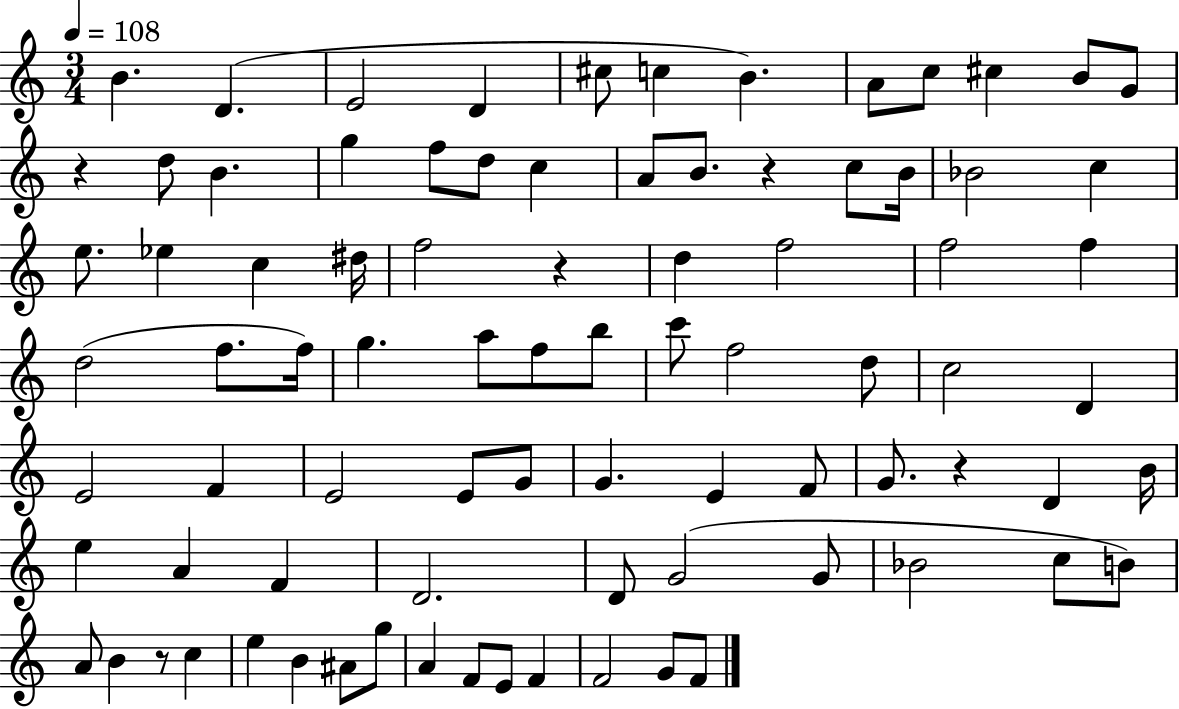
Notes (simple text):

B4/q. D4/q. E4/h D4/q C#5/e C5/q B4/q. A4/e C5/e C#5/q B4/e G4/e R/q D5/e B4/q. G5/q F5/e D5/e C5/q A4/e B4/e. R/q C5/e B4/s Bb4/h C5/q E5/e. Eb5/q C5/q D#5/s F5/h R/q D5/q F5/h F5/h F5/q D5/h F5/e. F5/s G5/q. A5/e F5/e B5/e C6/e F5/h D5/e C5/h D4/q E4/h F4/q E4/h E4/e G4/e G4/q. E4/q F4/e G4/e. R/q D4/q B4/s E5/q A4/q F4/q D4/h. D4/e G4/h G4/e Bb4/h C5/e B4/e A4/e B4/q R/e C5/q E5/q B4/q A#4/e G5/e A4/q F4/e E4/e F4/q F4/h G4/e F4/e